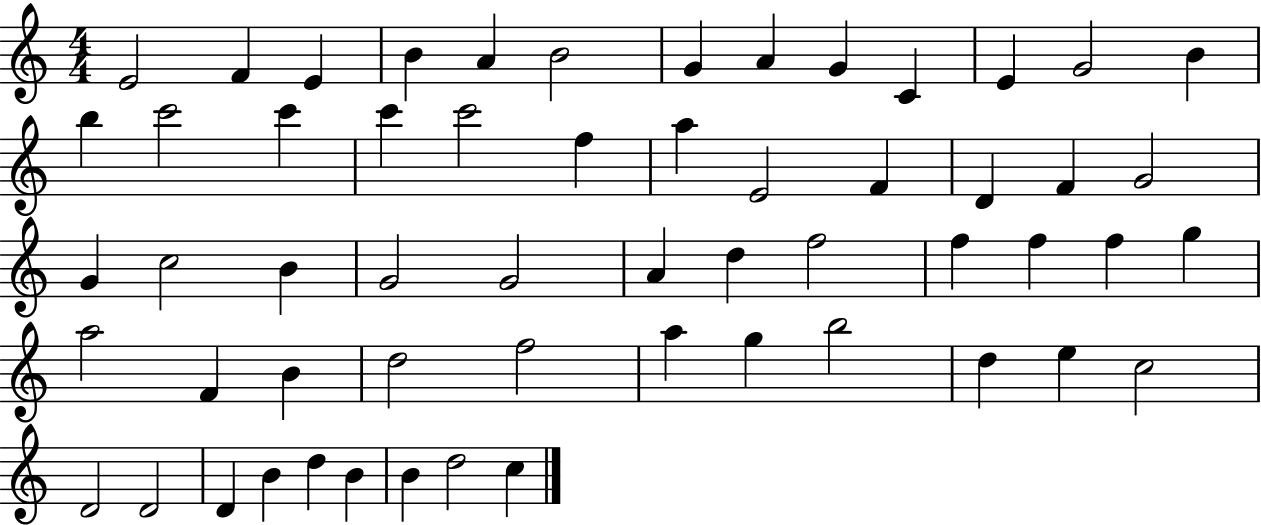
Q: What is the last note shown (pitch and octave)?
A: C5